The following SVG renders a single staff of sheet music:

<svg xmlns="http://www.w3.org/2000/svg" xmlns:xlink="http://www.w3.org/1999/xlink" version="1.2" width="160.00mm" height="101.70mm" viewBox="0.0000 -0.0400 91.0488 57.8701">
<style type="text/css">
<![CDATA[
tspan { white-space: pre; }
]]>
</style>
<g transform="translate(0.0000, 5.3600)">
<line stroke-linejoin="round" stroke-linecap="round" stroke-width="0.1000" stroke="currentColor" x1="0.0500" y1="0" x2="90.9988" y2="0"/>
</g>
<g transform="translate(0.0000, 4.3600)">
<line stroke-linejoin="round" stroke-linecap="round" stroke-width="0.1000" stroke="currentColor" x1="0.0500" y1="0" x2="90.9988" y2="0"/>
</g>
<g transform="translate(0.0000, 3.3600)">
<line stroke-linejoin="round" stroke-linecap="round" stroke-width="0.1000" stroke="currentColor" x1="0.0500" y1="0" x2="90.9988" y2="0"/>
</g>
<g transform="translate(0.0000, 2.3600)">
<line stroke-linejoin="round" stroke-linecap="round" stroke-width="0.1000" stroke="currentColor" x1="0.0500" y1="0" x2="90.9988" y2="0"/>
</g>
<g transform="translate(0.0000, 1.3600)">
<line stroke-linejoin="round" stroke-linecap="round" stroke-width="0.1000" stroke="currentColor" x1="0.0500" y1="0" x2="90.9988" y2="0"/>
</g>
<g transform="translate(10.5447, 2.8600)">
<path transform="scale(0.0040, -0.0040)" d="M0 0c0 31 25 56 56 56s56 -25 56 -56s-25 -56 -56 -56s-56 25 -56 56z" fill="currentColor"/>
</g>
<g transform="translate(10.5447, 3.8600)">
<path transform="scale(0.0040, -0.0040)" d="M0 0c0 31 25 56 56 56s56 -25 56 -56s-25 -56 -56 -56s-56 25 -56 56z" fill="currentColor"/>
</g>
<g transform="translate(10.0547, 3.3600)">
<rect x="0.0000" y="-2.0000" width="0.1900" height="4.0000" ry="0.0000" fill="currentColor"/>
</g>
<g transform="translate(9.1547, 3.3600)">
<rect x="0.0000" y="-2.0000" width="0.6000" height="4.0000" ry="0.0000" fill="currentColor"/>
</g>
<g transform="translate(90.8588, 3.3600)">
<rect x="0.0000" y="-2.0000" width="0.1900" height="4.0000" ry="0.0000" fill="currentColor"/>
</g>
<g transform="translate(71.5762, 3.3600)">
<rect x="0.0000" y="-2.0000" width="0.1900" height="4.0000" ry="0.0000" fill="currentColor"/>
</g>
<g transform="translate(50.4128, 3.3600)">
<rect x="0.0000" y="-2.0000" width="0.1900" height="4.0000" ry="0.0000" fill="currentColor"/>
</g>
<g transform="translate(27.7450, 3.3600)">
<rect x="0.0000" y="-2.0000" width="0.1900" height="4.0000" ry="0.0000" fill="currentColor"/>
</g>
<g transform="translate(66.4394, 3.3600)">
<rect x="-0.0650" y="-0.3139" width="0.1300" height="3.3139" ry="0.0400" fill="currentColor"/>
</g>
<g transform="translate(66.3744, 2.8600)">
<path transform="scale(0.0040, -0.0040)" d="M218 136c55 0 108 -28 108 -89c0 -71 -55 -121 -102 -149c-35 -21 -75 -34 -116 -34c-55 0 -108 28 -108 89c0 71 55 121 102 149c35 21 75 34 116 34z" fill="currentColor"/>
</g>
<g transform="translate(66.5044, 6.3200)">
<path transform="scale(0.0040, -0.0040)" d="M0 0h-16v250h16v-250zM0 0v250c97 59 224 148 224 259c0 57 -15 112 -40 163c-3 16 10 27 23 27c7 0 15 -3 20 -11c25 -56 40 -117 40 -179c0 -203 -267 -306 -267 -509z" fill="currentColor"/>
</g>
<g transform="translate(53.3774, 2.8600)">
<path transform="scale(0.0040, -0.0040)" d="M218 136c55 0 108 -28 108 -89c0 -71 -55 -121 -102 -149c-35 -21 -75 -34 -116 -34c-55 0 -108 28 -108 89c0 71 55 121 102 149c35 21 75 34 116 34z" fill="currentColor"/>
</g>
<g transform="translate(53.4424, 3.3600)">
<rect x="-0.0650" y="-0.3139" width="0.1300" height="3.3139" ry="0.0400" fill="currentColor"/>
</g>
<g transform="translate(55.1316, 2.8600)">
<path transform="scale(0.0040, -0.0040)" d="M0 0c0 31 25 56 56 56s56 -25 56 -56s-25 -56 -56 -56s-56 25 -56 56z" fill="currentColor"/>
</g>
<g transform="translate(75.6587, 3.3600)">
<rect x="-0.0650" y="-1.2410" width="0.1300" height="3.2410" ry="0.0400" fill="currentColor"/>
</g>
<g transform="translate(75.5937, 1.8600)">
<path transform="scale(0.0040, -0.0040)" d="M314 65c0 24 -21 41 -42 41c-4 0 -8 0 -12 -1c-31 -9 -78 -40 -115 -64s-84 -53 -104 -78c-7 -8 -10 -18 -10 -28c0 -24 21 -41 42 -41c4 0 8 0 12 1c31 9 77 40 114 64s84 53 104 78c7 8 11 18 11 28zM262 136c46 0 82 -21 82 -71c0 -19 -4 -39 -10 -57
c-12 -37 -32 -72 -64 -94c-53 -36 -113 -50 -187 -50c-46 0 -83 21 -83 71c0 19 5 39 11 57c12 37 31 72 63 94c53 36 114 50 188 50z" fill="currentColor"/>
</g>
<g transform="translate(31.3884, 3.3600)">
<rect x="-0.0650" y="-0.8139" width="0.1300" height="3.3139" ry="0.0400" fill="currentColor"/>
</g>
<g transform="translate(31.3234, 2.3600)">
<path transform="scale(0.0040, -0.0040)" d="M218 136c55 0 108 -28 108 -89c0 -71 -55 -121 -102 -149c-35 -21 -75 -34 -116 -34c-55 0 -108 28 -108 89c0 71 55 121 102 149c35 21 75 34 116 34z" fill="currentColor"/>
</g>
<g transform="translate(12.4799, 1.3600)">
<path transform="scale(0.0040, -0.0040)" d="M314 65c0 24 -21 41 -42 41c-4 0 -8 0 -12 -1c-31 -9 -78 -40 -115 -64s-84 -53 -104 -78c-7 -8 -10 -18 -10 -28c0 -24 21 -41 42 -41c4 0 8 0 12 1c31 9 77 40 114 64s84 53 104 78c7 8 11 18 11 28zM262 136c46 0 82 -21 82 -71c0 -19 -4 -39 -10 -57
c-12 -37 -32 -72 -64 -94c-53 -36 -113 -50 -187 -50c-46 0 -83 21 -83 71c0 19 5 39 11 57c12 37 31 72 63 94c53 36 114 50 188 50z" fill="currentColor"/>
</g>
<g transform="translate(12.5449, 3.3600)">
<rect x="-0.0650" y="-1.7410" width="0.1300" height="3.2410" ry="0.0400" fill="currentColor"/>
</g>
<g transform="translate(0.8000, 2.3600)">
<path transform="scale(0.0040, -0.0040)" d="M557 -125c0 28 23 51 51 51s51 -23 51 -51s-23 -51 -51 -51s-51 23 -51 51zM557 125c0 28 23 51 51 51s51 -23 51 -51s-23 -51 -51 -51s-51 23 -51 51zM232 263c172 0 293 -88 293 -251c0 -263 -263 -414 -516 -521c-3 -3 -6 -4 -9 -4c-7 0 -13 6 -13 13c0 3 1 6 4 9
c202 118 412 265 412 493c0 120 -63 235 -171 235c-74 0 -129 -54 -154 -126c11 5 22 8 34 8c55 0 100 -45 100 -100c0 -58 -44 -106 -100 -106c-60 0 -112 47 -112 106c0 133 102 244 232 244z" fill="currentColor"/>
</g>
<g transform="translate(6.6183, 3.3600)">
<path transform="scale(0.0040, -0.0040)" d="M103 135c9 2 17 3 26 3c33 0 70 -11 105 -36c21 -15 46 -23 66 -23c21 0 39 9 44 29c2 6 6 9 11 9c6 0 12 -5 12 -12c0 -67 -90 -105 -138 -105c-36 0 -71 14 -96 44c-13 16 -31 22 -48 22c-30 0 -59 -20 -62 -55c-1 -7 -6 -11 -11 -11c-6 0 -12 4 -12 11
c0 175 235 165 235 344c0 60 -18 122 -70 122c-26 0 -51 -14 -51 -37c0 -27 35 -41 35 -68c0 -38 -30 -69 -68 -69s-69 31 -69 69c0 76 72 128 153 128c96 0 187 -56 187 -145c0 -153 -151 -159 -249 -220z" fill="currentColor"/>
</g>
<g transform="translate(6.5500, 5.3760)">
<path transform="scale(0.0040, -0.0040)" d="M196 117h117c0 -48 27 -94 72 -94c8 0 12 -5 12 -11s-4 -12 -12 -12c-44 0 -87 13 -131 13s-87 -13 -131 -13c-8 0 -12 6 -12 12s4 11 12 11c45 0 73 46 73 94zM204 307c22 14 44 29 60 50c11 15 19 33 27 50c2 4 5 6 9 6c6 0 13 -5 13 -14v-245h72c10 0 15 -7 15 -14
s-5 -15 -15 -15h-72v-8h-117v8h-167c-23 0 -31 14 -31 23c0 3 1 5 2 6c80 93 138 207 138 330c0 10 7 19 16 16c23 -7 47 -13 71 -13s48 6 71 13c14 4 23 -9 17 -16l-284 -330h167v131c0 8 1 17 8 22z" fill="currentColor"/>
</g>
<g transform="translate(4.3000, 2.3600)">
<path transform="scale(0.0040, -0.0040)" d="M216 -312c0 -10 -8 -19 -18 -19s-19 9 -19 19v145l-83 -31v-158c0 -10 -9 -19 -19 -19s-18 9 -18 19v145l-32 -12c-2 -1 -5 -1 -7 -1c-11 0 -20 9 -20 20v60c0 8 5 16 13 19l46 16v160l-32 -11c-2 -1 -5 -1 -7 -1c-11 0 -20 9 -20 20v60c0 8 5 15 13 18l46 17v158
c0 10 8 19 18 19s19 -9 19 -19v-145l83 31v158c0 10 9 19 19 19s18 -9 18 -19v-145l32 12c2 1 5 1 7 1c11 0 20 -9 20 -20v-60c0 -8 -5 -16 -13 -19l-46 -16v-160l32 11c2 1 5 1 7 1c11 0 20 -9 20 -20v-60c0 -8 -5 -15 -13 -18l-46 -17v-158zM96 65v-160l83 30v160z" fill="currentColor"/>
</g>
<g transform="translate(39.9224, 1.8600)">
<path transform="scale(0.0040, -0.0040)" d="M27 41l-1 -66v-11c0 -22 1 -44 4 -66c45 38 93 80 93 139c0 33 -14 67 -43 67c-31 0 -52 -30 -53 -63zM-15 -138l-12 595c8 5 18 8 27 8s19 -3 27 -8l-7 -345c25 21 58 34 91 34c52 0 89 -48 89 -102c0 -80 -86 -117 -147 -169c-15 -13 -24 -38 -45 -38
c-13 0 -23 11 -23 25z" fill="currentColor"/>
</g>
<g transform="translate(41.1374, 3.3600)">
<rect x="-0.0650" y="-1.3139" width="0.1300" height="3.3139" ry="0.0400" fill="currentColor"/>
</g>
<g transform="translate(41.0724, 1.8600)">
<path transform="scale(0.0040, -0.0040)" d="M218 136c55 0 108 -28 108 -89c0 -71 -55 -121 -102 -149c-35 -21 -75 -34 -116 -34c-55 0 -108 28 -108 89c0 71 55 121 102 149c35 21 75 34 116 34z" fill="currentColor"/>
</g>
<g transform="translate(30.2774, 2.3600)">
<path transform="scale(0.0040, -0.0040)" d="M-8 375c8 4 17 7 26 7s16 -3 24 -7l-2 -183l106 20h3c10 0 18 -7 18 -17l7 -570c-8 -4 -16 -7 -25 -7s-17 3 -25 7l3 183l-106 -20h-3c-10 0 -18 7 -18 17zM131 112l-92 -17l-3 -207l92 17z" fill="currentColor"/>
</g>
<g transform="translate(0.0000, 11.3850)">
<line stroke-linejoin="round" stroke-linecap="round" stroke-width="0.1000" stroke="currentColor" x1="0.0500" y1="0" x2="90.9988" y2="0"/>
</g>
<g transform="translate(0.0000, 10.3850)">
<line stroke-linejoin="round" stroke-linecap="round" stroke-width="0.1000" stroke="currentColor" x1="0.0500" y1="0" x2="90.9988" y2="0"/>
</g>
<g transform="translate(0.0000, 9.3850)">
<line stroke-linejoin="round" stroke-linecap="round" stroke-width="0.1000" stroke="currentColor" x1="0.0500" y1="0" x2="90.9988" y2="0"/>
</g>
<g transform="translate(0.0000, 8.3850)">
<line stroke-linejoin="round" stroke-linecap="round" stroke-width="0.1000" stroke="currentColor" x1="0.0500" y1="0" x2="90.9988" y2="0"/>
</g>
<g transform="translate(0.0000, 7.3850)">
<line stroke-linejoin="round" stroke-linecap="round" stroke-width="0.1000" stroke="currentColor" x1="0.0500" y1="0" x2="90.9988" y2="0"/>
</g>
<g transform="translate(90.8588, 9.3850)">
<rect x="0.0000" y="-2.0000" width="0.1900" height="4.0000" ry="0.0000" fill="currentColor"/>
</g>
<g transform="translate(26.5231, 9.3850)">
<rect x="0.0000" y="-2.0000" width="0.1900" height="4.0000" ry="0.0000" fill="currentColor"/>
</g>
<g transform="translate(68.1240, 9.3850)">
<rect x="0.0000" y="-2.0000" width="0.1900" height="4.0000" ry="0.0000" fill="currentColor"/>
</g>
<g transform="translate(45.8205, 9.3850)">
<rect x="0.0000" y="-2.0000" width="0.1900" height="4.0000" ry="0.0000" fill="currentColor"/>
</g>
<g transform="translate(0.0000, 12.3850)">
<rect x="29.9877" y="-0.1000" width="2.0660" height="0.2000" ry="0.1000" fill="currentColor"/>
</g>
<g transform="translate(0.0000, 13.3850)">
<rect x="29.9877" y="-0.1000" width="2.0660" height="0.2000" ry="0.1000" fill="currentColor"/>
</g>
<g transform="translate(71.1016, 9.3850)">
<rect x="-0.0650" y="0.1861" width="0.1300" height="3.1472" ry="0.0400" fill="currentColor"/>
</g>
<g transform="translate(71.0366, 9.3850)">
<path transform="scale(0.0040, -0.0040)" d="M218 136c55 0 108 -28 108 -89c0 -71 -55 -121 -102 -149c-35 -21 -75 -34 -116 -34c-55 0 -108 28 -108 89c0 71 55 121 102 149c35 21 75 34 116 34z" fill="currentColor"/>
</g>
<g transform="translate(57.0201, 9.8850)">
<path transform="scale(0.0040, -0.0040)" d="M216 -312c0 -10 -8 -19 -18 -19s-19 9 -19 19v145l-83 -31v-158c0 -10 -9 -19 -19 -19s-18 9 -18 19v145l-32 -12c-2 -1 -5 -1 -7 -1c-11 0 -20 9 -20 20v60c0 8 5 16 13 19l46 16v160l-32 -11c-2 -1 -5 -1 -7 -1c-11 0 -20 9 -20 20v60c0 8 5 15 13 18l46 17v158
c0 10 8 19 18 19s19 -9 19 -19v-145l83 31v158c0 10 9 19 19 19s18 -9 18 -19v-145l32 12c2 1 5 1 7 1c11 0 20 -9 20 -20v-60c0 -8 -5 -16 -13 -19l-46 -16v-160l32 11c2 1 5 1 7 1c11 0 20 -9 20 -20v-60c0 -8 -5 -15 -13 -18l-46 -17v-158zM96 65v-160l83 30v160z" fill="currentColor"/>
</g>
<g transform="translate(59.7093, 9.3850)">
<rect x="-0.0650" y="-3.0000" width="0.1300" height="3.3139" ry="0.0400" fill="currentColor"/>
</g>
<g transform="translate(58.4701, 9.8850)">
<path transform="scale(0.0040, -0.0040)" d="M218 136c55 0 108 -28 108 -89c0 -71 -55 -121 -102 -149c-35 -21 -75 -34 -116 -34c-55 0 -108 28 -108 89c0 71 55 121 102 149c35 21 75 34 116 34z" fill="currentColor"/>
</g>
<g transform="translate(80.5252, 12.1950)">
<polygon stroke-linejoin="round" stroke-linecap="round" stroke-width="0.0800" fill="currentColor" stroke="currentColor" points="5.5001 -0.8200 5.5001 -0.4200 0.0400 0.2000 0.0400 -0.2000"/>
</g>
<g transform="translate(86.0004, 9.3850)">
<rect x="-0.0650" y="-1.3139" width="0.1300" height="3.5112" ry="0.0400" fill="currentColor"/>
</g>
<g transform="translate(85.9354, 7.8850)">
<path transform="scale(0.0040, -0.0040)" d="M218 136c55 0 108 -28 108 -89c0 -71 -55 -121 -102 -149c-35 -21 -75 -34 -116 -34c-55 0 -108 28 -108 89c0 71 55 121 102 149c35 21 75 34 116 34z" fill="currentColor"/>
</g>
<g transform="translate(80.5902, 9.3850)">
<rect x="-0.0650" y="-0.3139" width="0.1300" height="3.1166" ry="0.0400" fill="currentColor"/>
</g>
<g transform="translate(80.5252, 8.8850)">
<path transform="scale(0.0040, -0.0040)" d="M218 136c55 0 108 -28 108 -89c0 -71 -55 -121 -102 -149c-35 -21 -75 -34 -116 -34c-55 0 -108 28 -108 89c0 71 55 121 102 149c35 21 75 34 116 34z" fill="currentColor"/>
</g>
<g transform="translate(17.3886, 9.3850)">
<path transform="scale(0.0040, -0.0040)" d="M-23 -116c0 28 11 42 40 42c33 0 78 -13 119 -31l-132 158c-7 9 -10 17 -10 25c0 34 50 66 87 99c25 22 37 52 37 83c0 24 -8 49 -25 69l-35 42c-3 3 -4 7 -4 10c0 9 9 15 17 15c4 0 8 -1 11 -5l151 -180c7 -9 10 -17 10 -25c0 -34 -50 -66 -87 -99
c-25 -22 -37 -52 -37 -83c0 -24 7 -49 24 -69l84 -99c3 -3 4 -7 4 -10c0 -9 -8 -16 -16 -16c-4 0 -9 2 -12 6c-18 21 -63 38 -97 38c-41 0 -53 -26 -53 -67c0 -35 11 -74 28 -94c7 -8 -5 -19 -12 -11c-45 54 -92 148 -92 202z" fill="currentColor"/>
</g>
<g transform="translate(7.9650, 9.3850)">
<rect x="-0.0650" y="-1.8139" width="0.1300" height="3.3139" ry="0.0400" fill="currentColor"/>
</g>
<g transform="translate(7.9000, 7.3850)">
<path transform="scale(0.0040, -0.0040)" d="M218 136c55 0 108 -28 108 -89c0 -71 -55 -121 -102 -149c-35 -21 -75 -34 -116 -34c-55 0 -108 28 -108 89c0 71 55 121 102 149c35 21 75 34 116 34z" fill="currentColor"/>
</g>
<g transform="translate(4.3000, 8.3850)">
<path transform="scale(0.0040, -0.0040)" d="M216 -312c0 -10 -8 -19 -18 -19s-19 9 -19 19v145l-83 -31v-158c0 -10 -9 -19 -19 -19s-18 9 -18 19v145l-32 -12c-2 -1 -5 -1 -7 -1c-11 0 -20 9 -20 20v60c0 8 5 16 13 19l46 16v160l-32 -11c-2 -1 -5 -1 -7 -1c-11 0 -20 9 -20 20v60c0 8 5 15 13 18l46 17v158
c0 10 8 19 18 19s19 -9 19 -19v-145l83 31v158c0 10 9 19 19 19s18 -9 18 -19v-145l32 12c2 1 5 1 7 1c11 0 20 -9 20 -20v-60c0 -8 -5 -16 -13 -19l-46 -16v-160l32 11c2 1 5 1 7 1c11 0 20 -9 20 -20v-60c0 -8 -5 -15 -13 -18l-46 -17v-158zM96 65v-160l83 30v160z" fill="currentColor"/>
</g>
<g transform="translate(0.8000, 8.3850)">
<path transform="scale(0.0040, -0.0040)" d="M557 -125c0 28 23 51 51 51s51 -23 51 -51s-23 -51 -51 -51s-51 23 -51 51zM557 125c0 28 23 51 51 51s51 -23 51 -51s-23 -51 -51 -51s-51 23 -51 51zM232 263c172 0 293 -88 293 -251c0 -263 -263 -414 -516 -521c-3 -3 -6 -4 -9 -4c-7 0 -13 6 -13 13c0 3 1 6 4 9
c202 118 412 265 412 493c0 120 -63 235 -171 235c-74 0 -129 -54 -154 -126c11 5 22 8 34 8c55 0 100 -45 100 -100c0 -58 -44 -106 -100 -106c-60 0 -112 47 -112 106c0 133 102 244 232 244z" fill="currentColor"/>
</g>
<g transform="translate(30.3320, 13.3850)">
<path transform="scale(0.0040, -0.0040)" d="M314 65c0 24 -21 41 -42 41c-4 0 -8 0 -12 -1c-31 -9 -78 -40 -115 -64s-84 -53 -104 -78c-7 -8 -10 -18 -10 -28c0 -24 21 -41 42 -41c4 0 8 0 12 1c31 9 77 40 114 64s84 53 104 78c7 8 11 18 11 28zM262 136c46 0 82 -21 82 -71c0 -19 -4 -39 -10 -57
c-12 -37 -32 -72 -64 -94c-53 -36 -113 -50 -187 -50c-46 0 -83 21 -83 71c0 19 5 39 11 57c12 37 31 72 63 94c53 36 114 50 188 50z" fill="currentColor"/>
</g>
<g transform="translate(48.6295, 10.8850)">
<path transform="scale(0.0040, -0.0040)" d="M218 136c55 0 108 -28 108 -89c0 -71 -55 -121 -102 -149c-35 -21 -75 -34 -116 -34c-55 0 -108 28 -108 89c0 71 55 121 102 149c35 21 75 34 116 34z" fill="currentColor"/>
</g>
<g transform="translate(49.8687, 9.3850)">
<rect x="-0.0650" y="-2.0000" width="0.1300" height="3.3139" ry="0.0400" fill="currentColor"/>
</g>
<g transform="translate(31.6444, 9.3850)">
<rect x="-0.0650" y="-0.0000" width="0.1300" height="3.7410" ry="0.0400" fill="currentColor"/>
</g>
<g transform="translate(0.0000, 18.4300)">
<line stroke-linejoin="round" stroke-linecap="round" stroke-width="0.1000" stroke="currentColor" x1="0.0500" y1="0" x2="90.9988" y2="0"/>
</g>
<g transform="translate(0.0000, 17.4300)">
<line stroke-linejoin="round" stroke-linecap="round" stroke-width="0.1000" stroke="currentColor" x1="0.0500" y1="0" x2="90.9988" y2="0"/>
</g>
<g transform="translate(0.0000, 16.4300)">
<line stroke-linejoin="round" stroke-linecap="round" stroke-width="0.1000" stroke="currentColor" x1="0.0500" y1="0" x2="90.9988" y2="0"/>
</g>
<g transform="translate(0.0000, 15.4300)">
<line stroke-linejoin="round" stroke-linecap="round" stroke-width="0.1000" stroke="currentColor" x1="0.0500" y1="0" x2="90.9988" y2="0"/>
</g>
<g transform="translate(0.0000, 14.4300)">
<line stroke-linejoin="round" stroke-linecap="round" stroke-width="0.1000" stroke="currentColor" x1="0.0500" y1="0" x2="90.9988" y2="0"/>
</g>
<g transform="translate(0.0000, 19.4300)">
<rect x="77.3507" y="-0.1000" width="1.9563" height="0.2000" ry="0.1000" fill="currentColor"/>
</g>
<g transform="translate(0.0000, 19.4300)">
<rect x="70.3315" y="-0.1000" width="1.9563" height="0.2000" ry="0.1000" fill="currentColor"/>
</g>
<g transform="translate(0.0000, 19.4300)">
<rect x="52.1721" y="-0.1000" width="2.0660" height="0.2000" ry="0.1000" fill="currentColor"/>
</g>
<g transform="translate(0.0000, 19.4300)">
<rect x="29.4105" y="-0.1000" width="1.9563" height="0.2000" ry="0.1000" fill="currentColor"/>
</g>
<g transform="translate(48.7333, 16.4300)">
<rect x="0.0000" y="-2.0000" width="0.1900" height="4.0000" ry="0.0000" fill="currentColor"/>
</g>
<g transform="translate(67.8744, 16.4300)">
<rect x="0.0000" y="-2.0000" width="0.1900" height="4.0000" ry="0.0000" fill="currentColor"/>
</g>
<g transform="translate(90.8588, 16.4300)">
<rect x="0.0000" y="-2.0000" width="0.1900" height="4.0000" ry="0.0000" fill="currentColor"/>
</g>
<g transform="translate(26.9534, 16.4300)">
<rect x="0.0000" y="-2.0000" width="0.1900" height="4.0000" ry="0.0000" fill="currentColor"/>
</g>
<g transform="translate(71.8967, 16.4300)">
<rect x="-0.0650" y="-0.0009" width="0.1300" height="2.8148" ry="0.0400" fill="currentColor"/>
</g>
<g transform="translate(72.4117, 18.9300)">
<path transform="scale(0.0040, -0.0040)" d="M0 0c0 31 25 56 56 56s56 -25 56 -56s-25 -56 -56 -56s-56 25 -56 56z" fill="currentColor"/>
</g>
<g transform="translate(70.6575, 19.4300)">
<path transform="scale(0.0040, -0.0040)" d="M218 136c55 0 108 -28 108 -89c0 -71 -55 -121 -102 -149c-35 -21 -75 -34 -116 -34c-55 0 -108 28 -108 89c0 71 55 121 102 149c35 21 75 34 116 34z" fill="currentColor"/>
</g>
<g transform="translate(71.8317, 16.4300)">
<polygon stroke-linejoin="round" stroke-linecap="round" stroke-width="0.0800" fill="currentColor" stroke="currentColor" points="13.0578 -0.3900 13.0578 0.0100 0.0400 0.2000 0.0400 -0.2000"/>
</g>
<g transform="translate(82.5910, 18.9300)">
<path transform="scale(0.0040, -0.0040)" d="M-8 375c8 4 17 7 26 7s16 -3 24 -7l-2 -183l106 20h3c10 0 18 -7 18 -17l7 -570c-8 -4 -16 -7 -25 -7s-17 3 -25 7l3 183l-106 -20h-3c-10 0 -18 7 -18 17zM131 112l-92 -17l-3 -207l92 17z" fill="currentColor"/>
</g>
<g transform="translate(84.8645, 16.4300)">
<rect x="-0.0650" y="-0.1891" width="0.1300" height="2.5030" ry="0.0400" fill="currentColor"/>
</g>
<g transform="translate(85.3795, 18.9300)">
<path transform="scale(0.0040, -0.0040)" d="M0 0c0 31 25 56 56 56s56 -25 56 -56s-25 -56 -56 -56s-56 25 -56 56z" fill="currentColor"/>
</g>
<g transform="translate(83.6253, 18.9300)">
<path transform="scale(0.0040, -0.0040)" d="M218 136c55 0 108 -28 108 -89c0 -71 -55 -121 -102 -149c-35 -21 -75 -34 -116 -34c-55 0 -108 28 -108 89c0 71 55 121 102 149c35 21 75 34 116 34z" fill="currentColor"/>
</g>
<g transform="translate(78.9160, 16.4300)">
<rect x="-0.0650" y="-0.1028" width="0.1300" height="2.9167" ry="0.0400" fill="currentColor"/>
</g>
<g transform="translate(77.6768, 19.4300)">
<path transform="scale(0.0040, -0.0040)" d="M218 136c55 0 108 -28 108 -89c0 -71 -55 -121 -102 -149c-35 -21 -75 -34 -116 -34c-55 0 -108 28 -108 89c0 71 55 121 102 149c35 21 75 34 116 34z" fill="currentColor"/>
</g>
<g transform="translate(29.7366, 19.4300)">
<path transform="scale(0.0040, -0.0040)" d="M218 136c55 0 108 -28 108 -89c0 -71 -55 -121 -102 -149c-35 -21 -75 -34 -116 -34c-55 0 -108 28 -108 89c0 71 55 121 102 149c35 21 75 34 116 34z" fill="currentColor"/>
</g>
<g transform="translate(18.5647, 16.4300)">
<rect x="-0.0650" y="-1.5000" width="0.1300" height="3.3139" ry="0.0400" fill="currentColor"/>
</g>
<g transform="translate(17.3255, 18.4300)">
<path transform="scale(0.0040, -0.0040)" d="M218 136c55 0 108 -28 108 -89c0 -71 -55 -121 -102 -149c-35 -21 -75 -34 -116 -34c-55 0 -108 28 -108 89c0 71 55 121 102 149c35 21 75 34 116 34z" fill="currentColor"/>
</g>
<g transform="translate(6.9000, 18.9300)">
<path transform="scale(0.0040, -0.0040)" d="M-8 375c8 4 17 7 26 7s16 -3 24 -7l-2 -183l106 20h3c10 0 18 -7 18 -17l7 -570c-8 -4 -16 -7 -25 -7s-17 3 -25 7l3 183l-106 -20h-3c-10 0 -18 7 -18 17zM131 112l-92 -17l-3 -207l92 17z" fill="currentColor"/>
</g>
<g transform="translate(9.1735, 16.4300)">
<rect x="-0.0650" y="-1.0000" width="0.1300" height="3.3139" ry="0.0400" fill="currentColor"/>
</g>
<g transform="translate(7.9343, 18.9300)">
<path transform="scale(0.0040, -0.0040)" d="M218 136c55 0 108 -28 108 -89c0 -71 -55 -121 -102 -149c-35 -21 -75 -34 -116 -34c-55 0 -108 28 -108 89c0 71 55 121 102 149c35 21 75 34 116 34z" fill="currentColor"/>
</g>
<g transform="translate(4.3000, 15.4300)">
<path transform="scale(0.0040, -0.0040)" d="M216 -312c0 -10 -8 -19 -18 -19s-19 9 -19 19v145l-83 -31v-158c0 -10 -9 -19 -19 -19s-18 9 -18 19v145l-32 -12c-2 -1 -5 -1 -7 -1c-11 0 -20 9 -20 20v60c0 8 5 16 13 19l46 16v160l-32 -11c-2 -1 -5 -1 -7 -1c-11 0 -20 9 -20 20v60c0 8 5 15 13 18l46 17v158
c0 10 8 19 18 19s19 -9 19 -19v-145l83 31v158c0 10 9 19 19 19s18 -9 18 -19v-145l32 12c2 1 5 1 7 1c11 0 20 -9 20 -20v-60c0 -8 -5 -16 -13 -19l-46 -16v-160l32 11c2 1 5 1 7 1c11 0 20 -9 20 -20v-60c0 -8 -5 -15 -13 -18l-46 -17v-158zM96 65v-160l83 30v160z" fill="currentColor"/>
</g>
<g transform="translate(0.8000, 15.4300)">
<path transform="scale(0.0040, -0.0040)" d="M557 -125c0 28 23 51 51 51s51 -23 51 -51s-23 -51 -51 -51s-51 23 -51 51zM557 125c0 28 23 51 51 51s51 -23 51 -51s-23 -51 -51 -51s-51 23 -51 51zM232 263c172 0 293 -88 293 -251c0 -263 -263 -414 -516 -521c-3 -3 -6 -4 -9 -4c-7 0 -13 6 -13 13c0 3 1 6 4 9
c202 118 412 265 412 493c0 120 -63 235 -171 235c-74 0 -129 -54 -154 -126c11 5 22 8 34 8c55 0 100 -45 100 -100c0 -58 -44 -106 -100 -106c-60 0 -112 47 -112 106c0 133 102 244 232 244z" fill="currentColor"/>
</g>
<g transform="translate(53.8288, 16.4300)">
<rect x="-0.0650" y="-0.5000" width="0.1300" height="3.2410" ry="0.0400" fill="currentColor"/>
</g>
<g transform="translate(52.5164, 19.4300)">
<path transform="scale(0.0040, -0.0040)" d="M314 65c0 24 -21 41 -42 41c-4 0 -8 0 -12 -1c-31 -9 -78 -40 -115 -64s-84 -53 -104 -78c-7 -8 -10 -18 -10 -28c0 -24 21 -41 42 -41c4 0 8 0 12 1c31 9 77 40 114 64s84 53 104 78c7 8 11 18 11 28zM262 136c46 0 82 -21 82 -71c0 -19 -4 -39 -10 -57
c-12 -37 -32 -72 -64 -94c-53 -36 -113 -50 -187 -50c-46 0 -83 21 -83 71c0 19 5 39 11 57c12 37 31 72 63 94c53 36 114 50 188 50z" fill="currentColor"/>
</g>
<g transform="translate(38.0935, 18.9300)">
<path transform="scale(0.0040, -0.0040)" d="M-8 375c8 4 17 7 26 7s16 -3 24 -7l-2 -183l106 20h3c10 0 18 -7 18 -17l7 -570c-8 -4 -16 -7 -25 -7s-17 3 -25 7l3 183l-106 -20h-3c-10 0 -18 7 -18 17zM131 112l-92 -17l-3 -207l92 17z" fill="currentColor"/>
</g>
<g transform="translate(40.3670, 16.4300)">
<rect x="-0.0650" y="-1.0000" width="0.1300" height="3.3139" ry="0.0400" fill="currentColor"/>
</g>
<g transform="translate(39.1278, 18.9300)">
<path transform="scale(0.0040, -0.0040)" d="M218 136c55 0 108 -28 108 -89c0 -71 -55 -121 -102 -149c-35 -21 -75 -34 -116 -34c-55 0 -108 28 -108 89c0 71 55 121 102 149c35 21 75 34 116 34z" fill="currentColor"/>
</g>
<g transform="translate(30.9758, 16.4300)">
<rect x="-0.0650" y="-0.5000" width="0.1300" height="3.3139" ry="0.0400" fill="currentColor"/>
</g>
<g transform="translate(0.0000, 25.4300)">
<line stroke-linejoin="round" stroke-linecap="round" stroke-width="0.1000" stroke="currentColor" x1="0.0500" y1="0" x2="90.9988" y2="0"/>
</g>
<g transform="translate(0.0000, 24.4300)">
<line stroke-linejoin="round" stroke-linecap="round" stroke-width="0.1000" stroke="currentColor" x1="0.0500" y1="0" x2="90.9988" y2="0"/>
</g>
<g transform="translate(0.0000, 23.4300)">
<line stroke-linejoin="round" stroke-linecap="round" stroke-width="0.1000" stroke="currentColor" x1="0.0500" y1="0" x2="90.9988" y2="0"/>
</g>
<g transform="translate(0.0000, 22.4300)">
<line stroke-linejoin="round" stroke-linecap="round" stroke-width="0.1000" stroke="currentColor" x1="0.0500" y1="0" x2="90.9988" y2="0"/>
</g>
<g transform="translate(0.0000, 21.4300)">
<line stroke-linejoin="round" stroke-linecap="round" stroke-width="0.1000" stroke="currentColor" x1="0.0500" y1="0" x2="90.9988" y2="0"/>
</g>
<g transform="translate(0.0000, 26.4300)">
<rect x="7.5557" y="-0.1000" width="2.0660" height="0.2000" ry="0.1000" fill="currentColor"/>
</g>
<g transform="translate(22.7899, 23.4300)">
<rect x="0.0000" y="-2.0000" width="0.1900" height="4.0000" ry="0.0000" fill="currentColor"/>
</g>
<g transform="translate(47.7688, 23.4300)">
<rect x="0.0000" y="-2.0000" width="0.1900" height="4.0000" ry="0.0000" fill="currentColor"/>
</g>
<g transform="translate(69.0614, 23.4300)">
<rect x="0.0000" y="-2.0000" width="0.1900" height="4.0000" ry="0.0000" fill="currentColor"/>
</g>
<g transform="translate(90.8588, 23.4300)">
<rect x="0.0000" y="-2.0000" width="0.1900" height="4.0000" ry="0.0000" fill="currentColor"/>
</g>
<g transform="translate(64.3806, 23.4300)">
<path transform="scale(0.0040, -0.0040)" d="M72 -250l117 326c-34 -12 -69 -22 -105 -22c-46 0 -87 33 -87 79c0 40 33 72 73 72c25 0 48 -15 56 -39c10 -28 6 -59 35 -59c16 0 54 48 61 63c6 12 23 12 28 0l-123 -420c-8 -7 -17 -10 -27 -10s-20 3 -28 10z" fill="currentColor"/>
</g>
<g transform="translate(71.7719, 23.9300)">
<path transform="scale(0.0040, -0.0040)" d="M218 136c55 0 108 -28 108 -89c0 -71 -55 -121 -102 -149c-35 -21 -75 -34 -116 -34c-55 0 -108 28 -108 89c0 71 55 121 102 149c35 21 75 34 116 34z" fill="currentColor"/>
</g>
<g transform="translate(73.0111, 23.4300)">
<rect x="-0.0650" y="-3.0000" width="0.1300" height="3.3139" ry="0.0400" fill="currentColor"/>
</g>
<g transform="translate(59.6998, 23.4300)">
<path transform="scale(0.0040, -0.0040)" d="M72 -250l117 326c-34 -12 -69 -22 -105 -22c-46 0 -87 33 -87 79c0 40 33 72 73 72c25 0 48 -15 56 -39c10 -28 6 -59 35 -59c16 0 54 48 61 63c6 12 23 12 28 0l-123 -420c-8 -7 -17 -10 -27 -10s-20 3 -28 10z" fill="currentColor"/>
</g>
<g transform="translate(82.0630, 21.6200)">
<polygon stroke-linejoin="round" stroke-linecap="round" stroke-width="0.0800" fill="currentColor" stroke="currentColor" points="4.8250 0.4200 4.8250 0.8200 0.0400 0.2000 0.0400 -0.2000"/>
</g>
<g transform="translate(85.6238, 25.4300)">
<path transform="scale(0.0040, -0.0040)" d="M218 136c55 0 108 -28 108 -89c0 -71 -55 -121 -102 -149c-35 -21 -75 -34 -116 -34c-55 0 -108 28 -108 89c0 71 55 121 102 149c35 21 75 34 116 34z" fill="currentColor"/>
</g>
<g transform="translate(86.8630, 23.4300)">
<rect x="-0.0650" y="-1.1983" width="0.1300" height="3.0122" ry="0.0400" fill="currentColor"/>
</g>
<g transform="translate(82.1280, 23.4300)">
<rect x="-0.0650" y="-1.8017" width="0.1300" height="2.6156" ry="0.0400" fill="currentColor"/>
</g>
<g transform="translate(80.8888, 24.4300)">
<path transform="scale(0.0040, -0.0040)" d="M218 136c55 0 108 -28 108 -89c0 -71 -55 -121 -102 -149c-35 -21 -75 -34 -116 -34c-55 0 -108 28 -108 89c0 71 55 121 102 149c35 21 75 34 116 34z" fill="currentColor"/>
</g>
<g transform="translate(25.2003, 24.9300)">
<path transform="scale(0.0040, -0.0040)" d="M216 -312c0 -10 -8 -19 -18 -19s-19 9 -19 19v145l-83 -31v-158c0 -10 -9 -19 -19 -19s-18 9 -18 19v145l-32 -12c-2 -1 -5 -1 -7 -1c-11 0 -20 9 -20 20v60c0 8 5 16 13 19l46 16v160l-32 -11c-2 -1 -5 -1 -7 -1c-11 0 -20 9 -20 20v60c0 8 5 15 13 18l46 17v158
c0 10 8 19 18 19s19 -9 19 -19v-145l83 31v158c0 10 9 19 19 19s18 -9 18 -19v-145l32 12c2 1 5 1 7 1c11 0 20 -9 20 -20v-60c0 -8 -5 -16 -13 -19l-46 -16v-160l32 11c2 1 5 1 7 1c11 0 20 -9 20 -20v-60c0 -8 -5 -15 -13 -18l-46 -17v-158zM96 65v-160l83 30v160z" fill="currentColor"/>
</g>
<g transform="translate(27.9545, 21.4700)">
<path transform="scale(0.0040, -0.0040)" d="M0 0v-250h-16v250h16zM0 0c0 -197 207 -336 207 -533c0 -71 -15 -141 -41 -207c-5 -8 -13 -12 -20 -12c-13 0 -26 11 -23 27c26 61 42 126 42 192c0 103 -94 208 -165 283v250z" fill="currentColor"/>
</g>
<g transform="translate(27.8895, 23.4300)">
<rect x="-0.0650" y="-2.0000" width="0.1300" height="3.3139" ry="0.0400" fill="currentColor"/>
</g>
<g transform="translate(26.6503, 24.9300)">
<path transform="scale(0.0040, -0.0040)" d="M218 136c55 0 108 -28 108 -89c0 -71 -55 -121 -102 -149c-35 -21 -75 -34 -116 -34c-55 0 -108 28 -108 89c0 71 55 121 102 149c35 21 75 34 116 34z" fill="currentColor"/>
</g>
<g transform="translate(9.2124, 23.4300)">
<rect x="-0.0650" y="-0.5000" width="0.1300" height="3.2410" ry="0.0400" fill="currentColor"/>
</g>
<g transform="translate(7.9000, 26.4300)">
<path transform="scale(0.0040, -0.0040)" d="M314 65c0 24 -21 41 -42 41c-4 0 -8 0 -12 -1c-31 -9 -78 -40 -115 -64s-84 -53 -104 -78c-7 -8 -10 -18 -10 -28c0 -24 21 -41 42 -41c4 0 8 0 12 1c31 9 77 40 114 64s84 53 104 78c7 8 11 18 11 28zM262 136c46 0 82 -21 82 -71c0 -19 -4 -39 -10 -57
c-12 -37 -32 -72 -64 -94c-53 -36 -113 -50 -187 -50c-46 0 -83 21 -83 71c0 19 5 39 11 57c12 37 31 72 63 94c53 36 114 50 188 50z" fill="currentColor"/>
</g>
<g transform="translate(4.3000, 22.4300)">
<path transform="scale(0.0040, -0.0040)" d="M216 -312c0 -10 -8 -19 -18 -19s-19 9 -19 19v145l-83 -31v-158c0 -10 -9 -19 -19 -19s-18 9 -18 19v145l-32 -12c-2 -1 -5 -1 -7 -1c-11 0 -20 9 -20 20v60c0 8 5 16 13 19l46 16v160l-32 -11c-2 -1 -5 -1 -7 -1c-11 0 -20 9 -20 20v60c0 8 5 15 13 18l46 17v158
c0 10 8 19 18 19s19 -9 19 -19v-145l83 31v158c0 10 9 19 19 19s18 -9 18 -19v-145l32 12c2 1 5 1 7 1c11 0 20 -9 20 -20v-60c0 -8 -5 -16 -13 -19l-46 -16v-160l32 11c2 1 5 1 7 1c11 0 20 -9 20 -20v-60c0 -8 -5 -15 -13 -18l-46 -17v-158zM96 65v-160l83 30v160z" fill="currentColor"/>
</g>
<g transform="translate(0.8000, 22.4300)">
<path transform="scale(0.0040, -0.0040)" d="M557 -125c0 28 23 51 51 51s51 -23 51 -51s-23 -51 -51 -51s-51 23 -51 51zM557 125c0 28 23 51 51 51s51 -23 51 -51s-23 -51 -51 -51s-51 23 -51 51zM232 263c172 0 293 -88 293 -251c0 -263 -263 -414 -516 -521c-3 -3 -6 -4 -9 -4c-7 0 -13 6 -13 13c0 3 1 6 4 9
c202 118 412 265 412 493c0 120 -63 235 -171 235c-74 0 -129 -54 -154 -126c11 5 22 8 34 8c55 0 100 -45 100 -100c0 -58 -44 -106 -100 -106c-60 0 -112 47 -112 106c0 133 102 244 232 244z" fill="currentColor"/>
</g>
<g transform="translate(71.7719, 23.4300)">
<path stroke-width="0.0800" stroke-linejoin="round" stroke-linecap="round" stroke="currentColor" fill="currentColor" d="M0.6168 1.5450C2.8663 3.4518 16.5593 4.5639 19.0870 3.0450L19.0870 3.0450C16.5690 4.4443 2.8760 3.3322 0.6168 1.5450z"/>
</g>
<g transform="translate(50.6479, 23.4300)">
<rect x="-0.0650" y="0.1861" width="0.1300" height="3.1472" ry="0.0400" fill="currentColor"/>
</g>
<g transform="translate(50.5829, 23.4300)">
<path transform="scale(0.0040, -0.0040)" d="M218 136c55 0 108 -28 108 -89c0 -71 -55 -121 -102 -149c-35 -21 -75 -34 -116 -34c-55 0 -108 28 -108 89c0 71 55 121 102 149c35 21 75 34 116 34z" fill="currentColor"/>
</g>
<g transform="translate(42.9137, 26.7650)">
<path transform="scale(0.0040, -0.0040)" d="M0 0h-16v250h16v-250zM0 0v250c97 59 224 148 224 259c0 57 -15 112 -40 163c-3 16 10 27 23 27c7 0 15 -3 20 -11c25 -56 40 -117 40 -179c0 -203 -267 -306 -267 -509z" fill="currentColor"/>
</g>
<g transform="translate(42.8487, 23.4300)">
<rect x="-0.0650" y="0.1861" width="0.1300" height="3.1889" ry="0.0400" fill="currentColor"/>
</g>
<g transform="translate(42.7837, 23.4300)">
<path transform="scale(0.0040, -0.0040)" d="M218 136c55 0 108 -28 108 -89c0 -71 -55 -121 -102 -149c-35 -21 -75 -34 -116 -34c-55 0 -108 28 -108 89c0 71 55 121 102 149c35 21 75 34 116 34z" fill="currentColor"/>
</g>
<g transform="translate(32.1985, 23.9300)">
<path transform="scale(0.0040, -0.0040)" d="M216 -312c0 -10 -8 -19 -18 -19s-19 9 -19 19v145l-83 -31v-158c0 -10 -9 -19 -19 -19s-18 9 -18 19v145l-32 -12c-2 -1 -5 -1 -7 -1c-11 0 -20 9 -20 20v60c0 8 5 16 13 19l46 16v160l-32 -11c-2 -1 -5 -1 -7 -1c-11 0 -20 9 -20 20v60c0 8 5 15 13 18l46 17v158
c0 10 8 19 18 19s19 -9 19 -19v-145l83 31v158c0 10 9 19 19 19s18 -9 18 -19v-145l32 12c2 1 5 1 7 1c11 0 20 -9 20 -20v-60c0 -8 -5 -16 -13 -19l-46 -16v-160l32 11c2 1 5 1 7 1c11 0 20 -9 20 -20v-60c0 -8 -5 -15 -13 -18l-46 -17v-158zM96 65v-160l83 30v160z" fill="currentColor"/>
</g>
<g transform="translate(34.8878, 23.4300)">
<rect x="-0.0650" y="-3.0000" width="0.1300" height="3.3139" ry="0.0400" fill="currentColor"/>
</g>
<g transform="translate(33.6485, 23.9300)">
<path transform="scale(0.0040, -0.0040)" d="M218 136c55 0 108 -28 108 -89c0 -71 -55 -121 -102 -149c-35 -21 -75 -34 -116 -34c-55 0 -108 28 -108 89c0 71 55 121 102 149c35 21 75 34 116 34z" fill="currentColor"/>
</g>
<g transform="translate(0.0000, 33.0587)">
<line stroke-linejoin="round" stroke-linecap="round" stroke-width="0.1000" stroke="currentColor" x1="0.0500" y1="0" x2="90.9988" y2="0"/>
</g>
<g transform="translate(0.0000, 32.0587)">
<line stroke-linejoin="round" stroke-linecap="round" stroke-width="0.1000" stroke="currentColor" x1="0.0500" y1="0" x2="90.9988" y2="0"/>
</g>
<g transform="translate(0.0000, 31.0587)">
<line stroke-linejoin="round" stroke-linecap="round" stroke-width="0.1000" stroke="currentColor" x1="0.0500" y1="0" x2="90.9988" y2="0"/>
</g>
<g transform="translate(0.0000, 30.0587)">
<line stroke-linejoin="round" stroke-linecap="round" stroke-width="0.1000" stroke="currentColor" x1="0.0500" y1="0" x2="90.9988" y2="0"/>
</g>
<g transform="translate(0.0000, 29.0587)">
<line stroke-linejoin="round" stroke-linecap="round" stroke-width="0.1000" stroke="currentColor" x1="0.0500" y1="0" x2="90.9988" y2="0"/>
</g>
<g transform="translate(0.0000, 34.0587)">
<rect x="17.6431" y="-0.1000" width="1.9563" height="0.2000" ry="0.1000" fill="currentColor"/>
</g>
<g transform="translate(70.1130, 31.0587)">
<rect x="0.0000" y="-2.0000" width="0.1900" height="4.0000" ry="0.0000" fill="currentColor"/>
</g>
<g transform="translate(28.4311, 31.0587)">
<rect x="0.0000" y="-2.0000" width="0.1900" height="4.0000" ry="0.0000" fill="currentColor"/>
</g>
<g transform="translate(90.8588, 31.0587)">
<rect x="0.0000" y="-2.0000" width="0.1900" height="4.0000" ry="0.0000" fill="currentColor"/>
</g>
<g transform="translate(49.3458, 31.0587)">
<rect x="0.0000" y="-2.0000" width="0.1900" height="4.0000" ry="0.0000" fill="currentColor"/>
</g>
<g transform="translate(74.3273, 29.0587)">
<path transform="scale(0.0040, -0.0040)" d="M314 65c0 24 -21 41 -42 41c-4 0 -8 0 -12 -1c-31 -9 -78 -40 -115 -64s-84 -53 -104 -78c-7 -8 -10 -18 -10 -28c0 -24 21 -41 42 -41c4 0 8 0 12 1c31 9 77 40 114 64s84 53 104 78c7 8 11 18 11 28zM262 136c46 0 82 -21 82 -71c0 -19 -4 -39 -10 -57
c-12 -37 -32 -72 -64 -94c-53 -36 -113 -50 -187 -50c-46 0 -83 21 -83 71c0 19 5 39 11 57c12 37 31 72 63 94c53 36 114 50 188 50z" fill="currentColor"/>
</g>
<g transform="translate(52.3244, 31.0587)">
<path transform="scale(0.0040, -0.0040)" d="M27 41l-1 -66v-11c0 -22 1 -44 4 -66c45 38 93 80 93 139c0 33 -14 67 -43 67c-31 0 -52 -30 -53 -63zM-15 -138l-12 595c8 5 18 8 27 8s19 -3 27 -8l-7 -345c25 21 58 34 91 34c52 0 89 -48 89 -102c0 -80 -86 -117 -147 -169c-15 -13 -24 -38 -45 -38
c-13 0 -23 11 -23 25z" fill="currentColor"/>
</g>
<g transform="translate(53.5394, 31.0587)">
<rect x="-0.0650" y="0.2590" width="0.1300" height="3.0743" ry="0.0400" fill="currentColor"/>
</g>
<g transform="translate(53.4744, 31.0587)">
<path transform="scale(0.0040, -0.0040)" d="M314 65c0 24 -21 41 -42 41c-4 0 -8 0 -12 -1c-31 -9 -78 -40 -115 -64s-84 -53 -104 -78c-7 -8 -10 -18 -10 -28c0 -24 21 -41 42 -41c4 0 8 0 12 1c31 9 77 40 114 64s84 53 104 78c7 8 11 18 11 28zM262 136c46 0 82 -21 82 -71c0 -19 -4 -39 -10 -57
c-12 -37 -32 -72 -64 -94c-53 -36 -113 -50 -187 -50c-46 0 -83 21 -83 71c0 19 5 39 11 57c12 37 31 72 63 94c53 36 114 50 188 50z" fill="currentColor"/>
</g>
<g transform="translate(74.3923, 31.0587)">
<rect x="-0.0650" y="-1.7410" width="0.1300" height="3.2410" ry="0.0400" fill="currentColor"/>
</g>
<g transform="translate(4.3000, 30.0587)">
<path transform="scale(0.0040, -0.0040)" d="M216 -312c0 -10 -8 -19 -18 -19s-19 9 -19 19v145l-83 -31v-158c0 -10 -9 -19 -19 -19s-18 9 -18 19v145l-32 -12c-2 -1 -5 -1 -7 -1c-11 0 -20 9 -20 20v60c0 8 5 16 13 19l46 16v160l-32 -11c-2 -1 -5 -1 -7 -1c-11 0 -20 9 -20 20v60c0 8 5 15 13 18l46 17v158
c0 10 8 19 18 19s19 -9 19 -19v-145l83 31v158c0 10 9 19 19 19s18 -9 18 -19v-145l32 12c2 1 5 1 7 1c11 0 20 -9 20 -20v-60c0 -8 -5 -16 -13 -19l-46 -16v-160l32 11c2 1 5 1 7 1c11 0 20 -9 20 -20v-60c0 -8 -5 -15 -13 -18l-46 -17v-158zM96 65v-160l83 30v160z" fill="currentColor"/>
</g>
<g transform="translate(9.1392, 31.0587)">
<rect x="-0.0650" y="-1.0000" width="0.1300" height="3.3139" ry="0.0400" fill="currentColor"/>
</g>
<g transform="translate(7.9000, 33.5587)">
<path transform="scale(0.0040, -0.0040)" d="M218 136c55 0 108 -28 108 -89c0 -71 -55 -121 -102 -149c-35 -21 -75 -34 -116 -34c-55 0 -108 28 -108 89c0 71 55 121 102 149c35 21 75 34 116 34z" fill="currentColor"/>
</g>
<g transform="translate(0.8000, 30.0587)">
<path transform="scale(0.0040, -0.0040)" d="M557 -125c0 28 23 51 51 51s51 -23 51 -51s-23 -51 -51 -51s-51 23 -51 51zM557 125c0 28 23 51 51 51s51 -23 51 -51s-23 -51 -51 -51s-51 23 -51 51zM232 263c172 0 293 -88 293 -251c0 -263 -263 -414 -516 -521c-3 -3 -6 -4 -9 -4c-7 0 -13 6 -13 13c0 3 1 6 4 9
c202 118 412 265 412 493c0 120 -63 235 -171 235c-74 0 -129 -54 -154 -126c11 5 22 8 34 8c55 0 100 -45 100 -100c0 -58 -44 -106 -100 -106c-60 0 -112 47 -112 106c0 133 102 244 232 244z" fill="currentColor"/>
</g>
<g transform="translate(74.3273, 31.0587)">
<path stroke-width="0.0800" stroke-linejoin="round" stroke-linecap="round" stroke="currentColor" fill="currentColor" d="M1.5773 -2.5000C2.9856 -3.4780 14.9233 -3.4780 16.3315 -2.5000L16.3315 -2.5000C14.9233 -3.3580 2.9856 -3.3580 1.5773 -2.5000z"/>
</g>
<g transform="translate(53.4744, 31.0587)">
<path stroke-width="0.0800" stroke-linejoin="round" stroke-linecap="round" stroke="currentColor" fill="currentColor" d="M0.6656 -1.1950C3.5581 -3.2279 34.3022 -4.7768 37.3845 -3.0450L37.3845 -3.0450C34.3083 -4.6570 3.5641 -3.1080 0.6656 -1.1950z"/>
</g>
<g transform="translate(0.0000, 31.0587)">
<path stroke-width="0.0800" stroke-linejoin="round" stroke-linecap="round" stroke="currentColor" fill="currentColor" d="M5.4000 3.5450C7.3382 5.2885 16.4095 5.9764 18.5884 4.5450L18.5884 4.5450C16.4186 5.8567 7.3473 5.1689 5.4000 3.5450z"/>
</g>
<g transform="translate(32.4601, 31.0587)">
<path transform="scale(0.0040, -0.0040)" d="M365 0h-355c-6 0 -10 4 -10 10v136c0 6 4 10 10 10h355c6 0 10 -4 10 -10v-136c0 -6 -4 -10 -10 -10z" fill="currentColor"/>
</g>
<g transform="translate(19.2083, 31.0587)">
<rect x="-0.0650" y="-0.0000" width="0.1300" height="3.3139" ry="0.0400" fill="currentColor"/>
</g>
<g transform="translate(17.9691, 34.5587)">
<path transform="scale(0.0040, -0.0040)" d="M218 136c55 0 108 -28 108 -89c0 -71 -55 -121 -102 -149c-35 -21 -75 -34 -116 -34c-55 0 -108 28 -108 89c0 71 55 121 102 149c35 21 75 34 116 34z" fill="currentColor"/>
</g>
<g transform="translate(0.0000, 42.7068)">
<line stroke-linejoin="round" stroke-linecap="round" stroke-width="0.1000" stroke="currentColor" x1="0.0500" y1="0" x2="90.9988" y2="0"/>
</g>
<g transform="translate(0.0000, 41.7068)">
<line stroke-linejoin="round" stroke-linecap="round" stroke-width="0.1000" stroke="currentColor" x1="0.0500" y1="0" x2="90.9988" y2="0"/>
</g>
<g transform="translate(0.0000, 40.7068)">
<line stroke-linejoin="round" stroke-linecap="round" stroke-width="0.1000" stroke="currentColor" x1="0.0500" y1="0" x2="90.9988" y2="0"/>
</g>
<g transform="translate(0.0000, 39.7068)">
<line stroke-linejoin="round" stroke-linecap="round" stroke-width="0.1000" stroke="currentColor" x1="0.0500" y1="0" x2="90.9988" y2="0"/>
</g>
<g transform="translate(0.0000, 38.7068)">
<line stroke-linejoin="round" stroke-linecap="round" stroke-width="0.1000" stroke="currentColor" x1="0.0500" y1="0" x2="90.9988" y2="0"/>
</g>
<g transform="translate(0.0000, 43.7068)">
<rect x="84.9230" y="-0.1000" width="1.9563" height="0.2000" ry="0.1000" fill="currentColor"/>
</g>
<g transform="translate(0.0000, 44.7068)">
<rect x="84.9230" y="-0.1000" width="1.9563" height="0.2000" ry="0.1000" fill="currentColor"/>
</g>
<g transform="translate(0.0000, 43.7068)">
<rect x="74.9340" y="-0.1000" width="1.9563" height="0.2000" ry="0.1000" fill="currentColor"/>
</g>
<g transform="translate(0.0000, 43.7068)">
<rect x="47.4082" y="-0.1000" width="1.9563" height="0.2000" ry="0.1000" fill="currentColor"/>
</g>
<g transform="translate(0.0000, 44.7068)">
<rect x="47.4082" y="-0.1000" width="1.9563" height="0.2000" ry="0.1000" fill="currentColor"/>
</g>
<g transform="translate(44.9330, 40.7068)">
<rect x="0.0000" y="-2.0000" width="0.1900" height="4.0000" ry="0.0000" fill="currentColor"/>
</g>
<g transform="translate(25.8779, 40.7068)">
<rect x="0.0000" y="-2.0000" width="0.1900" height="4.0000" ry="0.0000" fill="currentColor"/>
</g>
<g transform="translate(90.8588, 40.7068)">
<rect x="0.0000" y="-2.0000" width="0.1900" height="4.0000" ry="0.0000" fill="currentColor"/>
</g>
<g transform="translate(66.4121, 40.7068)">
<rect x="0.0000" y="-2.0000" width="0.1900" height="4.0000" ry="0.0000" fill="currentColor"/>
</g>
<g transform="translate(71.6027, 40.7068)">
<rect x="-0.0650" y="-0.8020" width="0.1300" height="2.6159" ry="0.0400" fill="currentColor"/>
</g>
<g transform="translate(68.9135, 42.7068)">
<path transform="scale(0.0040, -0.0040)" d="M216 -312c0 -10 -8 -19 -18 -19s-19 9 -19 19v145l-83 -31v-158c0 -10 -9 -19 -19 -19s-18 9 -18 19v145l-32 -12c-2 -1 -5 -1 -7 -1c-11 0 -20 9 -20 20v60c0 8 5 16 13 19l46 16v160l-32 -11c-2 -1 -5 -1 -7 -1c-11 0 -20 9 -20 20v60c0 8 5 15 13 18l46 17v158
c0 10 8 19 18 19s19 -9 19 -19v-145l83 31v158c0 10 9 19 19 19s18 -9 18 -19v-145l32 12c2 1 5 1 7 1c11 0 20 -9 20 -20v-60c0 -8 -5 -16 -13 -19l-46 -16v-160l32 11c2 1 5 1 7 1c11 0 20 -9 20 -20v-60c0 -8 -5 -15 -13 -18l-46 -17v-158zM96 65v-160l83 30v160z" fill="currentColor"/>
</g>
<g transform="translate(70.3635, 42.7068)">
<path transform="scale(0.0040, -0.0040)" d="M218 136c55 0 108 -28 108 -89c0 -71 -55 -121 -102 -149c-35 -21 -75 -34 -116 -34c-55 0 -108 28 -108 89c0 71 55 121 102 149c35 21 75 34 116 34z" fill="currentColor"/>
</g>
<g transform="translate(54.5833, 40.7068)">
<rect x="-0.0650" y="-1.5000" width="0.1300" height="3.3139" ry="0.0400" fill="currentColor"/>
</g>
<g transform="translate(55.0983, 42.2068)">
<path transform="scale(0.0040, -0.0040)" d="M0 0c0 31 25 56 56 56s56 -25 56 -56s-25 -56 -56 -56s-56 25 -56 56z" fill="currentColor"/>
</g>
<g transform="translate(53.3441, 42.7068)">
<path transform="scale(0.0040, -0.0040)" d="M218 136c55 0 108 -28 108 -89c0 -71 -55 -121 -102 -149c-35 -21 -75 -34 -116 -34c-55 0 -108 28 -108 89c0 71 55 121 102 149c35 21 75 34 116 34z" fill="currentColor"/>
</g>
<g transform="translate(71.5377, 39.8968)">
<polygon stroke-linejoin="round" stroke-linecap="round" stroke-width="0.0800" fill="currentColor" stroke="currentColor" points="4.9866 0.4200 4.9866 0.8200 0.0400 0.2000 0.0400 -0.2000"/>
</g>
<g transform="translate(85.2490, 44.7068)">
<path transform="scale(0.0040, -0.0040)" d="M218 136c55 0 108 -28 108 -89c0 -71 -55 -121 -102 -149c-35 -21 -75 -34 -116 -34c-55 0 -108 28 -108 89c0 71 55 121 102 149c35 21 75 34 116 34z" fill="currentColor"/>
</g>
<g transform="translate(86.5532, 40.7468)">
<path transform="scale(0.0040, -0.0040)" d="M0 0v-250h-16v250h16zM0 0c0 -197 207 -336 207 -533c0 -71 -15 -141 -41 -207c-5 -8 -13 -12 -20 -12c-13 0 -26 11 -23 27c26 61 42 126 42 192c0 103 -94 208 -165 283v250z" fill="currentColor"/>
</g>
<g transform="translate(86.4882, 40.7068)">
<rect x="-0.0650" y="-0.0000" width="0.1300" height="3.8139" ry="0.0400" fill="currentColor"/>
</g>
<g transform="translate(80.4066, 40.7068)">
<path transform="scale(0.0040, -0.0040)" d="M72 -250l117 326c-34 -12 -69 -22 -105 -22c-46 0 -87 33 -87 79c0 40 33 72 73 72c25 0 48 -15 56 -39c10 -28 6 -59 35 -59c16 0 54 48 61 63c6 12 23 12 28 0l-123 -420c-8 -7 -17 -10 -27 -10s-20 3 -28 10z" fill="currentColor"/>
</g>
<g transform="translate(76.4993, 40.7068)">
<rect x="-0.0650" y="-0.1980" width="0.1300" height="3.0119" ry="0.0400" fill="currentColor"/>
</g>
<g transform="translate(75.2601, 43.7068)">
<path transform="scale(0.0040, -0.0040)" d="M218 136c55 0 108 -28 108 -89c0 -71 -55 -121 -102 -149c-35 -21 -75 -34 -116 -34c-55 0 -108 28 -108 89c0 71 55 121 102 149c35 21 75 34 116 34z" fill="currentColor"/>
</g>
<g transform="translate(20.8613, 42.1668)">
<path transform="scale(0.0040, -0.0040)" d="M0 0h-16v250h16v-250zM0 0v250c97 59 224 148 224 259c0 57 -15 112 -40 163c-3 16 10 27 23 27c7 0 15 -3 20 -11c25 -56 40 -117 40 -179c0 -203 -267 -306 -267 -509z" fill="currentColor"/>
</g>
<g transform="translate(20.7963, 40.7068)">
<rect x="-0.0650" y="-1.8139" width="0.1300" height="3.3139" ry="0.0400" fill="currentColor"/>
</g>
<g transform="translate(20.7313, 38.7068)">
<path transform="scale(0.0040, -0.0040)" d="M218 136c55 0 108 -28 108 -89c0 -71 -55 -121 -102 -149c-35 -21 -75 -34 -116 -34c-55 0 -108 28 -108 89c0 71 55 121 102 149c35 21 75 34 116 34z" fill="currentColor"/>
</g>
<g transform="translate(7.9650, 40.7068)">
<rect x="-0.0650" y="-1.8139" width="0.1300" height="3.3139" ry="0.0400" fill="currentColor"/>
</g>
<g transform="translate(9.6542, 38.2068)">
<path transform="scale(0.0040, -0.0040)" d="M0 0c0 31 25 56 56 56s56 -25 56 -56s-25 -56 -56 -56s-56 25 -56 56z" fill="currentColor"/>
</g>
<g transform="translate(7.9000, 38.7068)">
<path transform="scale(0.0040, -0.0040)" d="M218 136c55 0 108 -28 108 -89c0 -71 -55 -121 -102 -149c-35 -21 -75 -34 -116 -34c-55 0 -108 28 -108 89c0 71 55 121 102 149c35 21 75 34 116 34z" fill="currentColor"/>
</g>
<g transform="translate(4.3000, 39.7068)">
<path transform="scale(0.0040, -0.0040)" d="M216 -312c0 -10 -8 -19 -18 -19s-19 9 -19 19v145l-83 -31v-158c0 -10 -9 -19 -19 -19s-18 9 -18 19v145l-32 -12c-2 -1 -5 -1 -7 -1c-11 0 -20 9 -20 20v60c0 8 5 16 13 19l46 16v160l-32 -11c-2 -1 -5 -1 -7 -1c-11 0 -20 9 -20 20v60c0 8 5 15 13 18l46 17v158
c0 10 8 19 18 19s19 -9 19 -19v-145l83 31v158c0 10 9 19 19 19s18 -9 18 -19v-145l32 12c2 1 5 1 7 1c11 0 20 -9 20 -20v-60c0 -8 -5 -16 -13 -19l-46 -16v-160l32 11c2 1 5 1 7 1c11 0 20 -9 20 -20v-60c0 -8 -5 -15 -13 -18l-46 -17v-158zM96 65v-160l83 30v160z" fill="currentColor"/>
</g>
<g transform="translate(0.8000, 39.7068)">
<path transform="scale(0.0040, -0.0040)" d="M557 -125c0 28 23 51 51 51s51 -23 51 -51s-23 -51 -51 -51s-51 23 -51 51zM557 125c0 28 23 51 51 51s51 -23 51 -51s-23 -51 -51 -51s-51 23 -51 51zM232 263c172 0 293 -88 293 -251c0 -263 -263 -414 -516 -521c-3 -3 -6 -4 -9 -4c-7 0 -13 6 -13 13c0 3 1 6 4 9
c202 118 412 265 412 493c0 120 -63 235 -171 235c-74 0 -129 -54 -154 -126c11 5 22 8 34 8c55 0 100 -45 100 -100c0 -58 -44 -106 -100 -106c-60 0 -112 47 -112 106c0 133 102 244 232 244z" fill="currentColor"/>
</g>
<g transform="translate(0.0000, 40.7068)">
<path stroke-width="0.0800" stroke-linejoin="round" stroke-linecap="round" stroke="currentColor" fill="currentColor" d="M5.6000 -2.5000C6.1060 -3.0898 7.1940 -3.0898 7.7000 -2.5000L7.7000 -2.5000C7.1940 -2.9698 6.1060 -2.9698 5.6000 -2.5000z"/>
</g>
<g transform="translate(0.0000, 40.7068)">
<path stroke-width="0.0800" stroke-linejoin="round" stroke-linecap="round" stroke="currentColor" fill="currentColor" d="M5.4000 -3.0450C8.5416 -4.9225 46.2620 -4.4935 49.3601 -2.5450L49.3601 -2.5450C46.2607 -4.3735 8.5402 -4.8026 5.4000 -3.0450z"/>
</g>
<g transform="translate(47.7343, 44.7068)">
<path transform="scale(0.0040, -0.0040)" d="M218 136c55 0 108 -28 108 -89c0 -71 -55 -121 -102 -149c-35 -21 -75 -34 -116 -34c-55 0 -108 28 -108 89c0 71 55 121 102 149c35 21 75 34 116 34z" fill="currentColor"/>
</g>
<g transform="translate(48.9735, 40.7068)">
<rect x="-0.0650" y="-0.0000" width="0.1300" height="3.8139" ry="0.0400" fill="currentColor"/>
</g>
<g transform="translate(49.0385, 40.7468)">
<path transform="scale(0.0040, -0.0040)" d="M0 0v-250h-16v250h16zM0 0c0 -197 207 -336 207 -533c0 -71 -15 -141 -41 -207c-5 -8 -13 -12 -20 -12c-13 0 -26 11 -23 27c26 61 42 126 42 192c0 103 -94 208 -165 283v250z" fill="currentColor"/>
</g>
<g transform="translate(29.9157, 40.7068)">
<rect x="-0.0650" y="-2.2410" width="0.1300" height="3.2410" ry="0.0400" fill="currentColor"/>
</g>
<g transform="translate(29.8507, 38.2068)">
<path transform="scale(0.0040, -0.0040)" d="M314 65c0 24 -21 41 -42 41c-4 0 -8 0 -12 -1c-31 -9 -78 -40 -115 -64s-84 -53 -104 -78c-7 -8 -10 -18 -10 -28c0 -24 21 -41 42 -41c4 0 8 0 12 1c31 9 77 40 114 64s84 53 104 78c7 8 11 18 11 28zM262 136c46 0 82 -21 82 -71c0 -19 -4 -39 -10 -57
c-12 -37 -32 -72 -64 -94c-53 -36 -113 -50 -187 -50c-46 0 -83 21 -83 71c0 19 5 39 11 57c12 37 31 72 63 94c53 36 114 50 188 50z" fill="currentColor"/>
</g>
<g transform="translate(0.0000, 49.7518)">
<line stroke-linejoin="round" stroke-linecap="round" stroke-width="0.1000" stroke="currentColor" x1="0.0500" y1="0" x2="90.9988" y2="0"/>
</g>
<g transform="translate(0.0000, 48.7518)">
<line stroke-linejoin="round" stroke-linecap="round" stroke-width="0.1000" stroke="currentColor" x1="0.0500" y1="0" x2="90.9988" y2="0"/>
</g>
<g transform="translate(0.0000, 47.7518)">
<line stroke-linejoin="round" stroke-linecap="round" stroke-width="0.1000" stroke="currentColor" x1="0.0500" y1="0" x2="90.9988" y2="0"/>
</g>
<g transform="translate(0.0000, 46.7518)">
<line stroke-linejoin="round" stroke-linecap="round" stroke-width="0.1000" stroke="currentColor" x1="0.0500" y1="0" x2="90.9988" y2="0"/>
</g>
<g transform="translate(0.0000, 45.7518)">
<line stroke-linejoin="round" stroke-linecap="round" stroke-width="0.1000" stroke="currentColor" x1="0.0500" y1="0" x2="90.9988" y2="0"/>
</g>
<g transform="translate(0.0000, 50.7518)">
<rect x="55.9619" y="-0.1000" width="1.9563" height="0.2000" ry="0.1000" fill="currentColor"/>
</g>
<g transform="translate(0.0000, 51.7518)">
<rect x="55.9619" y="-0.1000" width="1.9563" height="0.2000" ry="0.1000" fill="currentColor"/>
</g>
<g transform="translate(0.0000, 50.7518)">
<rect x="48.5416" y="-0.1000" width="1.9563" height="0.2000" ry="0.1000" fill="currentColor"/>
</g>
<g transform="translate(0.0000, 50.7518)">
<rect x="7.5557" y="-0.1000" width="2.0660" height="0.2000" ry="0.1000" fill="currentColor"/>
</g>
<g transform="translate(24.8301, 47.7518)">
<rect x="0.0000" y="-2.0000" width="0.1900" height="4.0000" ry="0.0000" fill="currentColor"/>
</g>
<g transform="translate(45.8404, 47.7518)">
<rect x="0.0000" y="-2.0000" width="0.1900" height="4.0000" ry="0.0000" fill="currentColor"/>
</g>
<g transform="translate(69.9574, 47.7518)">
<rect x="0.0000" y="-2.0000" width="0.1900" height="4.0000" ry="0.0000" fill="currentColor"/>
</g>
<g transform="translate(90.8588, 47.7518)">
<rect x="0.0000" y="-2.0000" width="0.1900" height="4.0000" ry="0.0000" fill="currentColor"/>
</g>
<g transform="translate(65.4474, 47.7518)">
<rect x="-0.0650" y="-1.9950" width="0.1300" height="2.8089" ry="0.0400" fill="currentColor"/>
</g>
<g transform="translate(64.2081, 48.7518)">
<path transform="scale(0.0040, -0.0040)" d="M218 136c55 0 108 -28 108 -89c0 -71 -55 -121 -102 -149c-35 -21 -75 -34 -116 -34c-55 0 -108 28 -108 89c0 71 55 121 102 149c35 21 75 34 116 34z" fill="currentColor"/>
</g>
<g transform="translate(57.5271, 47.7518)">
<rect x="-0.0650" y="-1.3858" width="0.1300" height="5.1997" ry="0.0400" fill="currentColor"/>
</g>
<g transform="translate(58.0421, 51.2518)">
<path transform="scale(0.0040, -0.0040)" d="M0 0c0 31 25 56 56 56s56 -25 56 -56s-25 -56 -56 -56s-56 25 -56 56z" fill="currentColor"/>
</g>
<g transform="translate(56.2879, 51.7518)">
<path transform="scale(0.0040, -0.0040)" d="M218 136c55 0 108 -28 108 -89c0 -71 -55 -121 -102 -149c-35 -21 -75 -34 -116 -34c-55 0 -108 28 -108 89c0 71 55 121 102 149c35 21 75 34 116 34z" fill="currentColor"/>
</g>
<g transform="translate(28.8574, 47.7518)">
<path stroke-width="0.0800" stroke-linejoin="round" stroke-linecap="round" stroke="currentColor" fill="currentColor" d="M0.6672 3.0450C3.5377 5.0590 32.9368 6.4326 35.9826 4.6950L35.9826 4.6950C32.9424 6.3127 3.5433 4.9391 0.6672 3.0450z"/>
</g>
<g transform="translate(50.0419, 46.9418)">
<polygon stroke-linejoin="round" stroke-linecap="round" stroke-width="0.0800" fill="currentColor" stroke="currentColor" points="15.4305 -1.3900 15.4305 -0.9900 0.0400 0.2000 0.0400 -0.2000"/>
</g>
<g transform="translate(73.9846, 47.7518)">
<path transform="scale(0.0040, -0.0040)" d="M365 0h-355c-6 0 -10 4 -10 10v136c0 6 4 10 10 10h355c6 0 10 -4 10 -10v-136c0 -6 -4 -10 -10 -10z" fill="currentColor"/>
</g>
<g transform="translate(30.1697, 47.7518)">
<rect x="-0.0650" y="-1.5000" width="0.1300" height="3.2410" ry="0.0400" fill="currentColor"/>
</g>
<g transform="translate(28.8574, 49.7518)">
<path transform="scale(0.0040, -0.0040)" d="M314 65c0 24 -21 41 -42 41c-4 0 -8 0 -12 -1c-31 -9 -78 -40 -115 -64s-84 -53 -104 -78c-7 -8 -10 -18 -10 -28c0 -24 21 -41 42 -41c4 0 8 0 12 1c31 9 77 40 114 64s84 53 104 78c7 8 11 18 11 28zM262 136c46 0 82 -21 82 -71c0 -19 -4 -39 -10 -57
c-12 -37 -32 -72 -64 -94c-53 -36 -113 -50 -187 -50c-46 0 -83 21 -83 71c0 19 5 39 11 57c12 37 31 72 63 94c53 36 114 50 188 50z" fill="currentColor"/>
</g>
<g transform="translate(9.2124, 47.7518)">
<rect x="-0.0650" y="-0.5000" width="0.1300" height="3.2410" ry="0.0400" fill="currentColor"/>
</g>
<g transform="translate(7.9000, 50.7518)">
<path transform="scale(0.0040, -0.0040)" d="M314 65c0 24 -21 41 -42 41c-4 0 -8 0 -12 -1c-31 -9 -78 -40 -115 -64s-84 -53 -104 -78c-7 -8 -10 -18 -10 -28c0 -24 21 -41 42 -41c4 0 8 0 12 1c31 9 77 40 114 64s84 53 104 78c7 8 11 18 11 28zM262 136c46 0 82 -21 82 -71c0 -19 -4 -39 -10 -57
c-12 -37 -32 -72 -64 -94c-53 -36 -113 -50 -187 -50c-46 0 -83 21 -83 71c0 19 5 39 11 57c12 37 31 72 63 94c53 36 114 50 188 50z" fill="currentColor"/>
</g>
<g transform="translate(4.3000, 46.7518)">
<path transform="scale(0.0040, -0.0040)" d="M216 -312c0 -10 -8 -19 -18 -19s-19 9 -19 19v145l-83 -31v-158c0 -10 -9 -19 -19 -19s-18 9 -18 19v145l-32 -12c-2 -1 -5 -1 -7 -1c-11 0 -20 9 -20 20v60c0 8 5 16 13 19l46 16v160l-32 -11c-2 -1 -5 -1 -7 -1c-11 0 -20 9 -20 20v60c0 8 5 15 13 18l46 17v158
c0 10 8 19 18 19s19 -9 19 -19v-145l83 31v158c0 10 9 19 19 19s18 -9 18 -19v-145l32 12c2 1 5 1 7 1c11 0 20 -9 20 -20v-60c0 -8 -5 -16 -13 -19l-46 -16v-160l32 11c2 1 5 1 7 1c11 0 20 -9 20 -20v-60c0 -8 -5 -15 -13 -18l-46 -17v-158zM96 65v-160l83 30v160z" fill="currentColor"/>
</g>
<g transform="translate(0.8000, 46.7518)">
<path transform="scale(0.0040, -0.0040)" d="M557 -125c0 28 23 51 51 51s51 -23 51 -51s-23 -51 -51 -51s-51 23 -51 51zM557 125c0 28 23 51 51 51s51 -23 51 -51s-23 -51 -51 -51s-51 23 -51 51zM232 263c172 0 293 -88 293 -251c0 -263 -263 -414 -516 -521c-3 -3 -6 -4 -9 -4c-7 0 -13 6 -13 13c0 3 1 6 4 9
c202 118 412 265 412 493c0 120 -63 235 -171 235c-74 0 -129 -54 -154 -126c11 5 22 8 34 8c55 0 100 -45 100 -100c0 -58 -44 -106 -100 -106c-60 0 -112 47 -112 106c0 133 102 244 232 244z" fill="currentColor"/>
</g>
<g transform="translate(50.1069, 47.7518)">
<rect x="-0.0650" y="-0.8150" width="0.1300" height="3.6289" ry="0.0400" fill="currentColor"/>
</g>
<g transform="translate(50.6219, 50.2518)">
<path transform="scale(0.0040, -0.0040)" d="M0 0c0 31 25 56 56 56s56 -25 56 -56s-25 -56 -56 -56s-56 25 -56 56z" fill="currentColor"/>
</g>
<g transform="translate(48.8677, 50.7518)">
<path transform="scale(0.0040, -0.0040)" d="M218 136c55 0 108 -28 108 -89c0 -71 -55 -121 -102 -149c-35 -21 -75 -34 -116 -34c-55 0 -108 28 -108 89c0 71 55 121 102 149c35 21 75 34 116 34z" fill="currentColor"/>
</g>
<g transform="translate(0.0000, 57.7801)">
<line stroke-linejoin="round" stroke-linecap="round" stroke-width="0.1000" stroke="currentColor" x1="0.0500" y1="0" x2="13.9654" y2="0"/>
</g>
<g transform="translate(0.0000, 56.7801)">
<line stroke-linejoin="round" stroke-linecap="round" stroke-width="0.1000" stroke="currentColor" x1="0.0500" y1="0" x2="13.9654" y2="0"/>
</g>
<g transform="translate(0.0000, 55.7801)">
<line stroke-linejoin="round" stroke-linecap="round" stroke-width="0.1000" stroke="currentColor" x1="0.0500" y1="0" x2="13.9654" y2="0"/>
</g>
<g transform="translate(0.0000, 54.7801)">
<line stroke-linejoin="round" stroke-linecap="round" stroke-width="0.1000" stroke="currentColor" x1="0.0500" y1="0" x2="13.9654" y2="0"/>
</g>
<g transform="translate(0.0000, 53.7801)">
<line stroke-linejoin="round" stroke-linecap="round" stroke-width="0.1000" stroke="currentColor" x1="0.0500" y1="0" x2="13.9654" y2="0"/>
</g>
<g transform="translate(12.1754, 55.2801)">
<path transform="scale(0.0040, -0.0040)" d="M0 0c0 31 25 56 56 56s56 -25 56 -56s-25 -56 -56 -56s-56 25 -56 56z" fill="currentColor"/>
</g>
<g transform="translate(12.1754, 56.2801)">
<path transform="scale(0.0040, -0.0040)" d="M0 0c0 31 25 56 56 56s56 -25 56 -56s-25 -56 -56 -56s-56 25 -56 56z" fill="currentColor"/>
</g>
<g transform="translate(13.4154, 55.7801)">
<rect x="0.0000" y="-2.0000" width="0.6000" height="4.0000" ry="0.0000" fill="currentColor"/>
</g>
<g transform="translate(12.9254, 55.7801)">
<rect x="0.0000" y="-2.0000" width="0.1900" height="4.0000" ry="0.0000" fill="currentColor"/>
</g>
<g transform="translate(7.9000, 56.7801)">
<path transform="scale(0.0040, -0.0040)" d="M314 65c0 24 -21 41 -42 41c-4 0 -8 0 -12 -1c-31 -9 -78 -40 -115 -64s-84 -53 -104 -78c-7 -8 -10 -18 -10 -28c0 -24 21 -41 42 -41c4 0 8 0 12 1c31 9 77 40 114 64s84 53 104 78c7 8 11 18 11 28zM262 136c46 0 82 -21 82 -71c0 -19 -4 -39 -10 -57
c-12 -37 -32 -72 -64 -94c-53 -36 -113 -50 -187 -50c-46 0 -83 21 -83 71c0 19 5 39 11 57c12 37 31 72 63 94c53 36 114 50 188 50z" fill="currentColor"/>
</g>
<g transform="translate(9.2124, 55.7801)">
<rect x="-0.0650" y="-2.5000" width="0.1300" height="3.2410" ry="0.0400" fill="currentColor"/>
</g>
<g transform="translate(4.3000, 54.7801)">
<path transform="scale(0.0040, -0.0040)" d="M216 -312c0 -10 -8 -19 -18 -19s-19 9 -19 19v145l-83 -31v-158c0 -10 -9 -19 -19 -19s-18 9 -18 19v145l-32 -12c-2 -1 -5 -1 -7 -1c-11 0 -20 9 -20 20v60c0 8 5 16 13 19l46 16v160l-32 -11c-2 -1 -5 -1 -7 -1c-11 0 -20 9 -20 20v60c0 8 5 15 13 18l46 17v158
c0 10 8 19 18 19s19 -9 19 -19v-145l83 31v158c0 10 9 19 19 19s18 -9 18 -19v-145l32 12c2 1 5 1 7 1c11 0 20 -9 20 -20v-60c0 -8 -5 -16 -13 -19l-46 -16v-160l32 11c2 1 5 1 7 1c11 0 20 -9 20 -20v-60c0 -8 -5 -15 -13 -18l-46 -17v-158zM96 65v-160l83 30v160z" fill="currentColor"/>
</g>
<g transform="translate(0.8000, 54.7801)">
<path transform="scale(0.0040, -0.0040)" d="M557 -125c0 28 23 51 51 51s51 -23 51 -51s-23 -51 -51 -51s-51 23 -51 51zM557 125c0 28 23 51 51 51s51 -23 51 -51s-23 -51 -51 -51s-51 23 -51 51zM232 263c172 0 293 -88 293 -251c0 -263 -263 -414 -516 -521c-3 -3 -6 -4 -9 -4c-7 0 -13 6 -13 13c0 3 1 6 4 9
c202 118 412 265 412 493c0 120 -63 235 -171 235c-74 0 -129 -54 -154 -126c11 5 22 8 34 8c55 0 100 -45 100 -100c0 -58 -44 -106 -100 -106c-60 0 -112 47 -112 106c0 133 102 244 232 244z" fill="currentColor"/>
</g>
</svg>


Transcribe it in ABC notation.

X:1
T:
M:2/4
L:1/8
K:G clef=bass
|: A,4 | =F,2 _G,2 | E,3 E, | G,4 |
A,2 z2 | C,,4 | A,,2 ^C,2 | D,2 E, G, |
=F,,2 G,,2 | E,,2 =F,,2 | E,,4 | E,,3/2 E,, =F,,3/2 |
E,,4 | ^A,, ^C,2 D, | D,2 z z | (C,2 B,, G,, |
F,,2 D,,2) | z4 | (_D,4 | A,4- |
A,3 A, | B,4 | C,,) G,,3 | ^G,, E,, z C,, |
E,,4 | (G,,4 | E,,3/2 C,,3/2 B,,) | z4 |
B,,4 :|